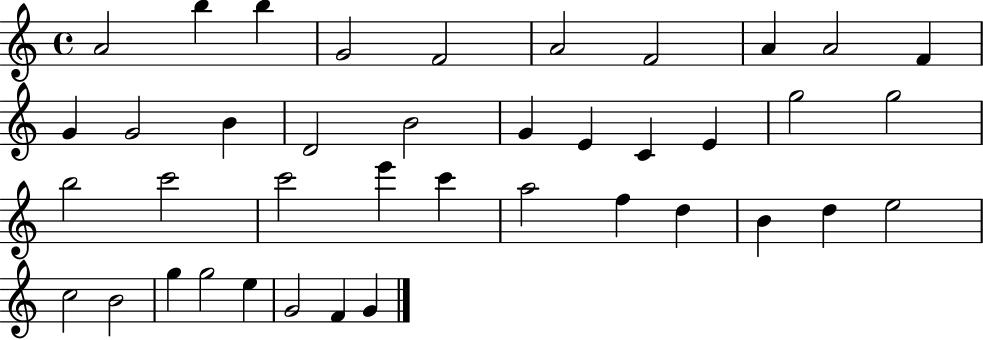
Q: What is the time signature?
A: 4/4